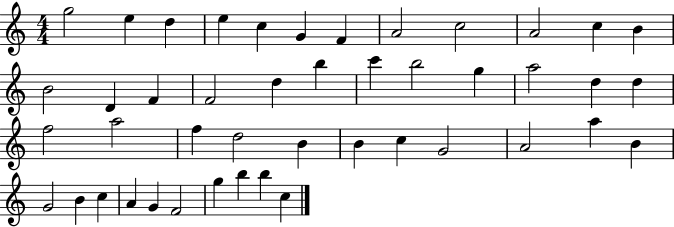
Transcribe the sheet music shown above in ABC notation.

X:1
T:
M:4/4
L:1/8
K:C
g4 e2 d2 | e2 c2 G2 F2 | A4 c4 | A4 c2 B2 |
B4 D2 F2 | F4 d2 b2 | c'2 b4 g2 | a4 d2 d2 |
f4 a4 | f2 d4 B2 | B2 c2 G4 | A4 a2 B2 |
G4 B2 c2 | A2 G2 F4 | g2 b2 b2 c2 |]